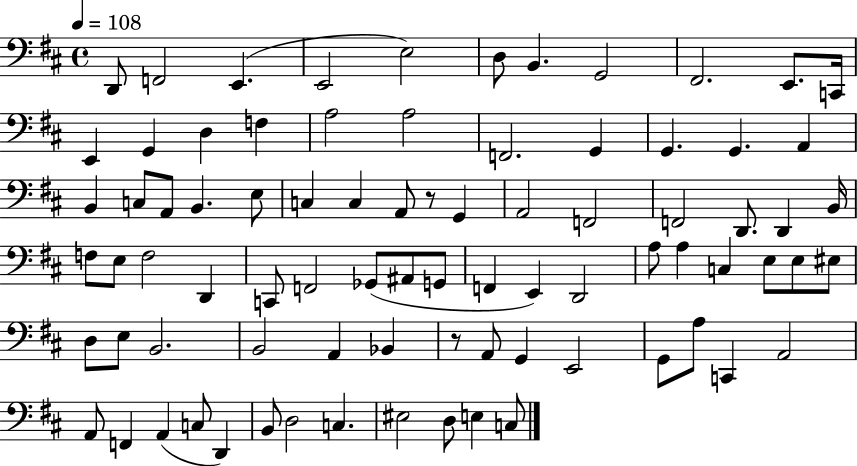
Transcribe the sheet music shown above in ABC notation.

X:1
T:
M:C
L:1/8
Q:1/4=108
K:D clef=bass
D,, =F,,4 (E,,3 | E,,4 E,4) | D, B,,3 G,,4 | F,,6 E,,3/2 =C,,/2 |
E,,2 G,,2 D,2 =F,2 | A,4 A,4 | =F,,6 G,,2 | G,,3 G,,3 A,,2 |
B,,2 =C, A,, B,,3 E, | =C,2 =C,2 A,, z G,,2 | A,,4 =F,,4 | =F,,4 D,,3/2 D,,2 B,,/2 |
=F, E, =F,4 D,,2 | =C,, =F,,4 (_G,, ^A,, =G,, | =F,,2 E,,2) D,,4 | A, A,2 =C,2 E, E, ^E, |
D, E, B,,6 | B,,4 A,,2 _B,,2 | z A,, G,,2 E,,4 | G,, A, =C,,2 A,,4 |
A,, =F,,2 (A,,2 =C, D,,2) | B,, D,4 =C,3 | ^E,4 D, =E,2 =C, |]